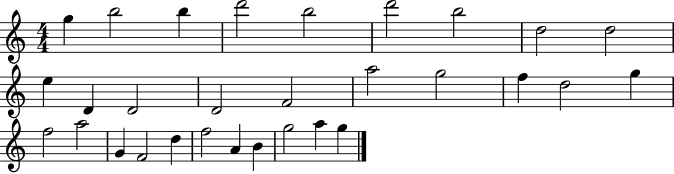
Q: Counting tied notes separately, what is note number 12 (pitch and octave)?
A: D4